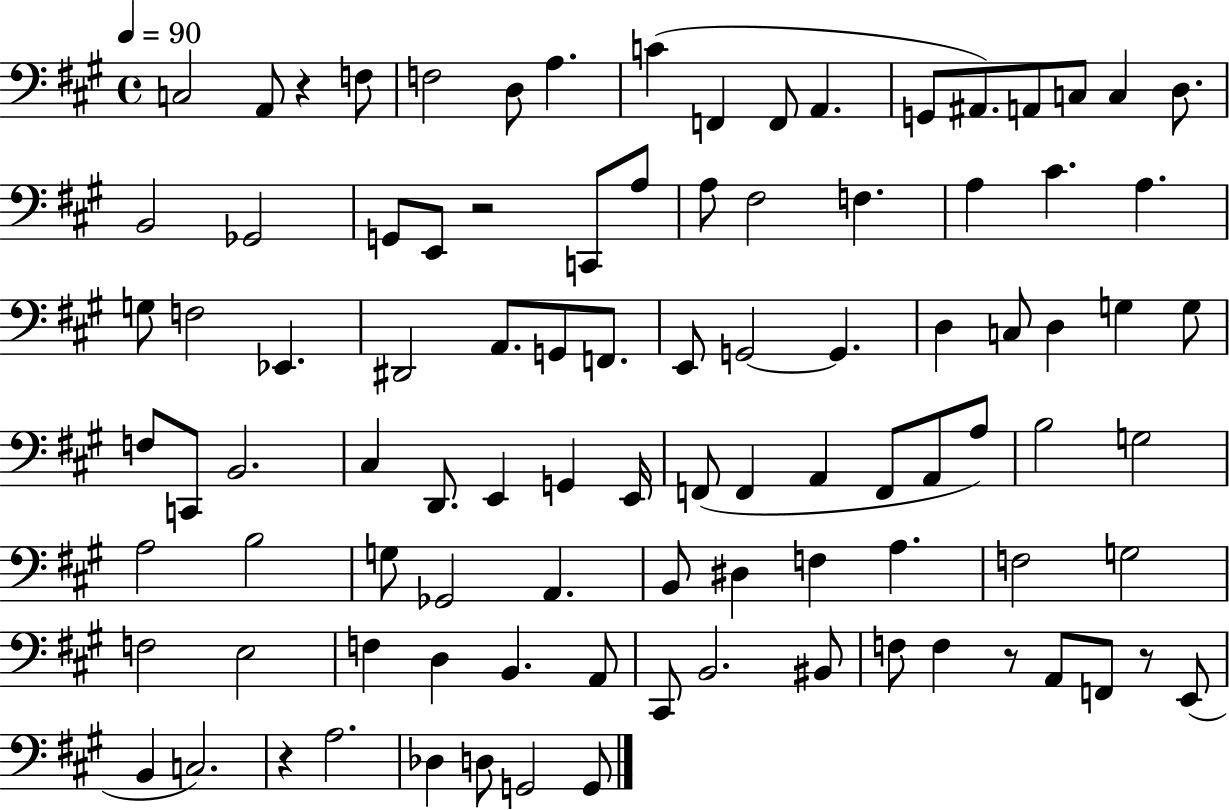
X:1
T:
M:C
L:1/8
Q:1/4=90
K:A clef=bass
=C,4 A,, z2 =F, | =F,4 D, A,3 | (=C2 =F,,2 =F,, A,,3 | =G,, ^A,,3/2) =A,, =C, =C,2 D,3/2 |
B,,4 _G,,4 | =G,, E,, z4 =C,, A, | A, F,4 =F,3 | A,2 C3 A,3 |
=G, =F,4 _E,,3 | ^D,,4 A,,3/2 =G,, =F,,3/2 | E,, =G,,4- =G,,3 | D,2 =C, D,2 =G,2 =G, |
=F, =C,, B,,6 | C,2 D,,3/2 E,,2 =G,,2 E,,/2 | (=F,, =F,,2 A,,2 =F,, A,, A,) | B,4 =G,4 |
A,4 B,4 | =G, _G,,4 A,,3 | B,, ^D,2 =F,2 A,3 | =F,4 =G,4 |
=F,4 E,4 | =F,2 D,2 B,,3 A,, | C,, B,,6 ^B,, | =F, =F,2 z A,, =F,, z (E,, |
B,,2 =C,6) | z2 A,6 | _D,2 =D, =G,,4 =G,, |]